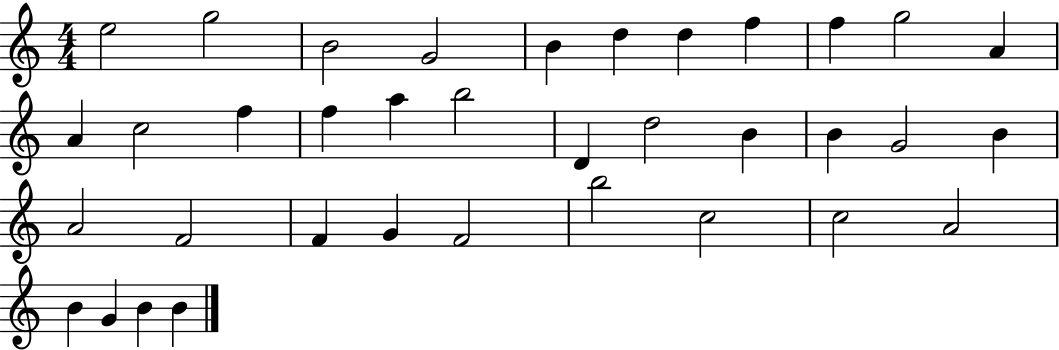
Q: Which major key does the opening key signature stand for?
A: C major